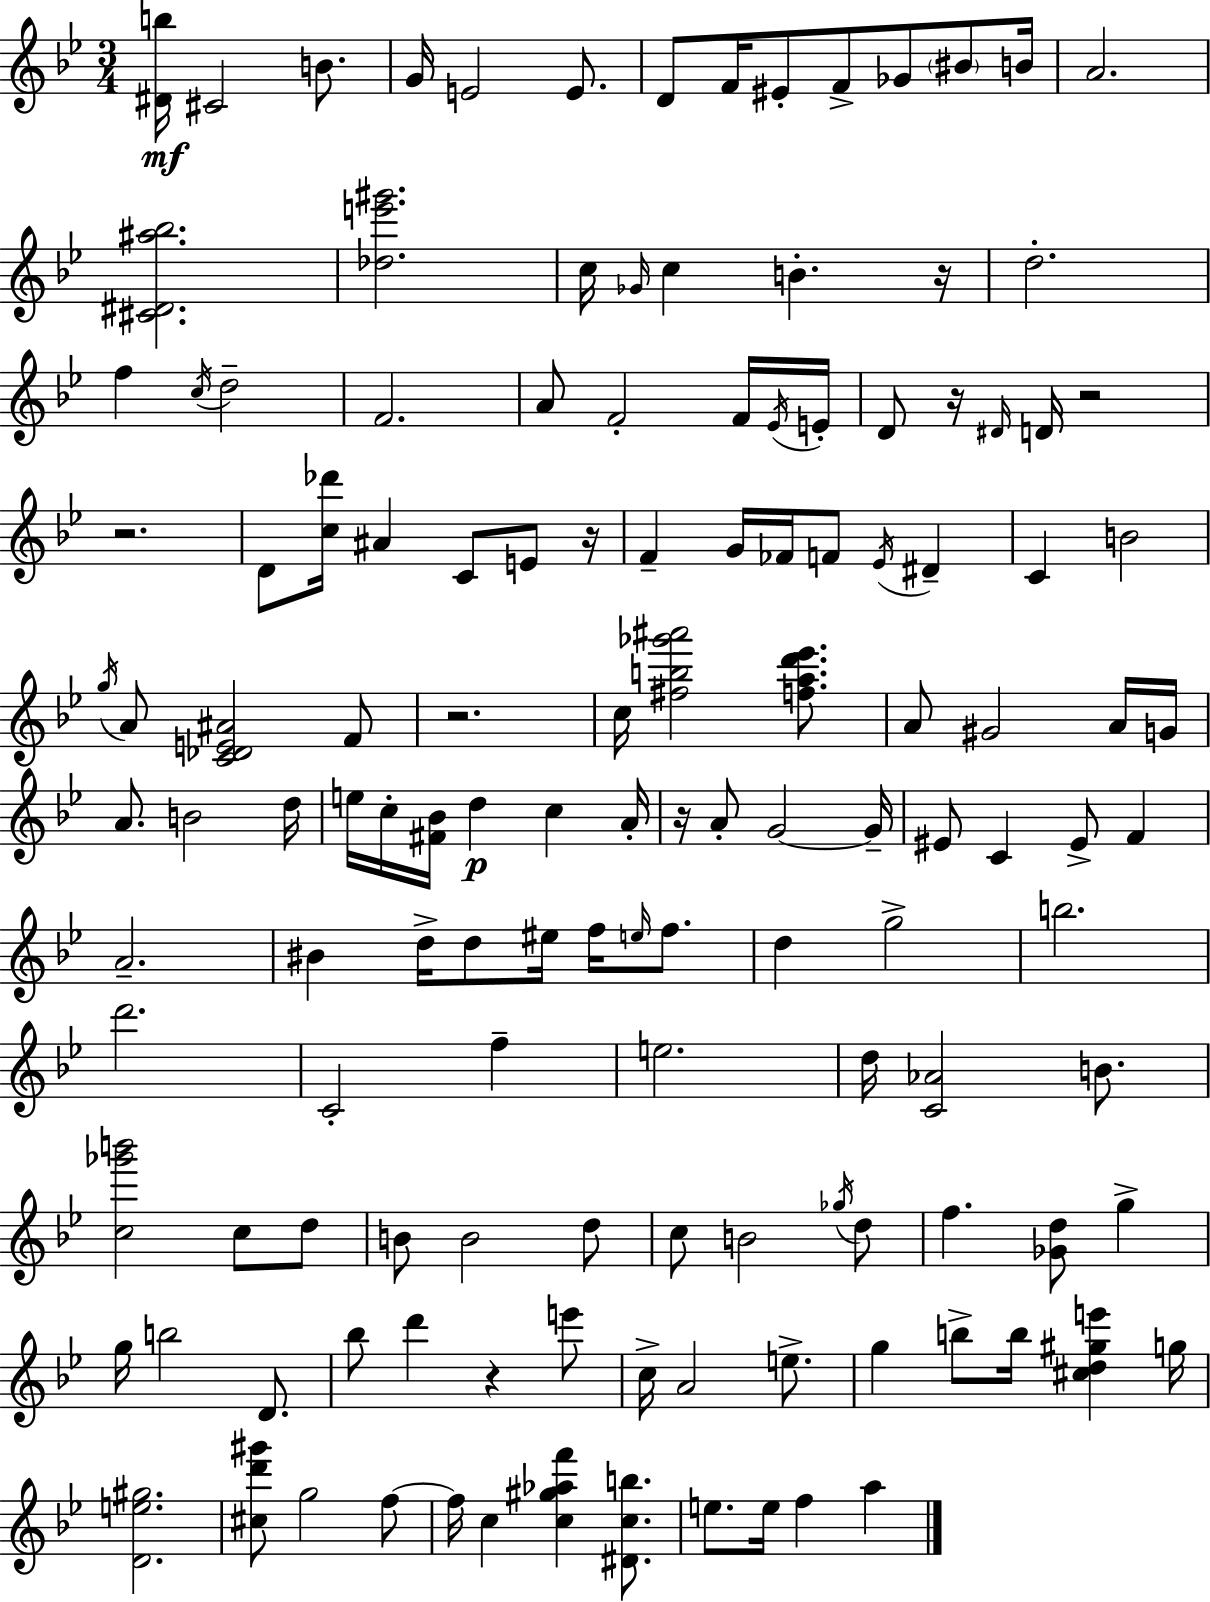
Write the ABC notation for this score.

X:1
T:
M:3/4
L:1/8
K:Bb
!mf![^D=b]/2 ^C4 =B3/2 | G/2 =E4 =E3/2 | D F/2 .^E !accent!F _G ^B =B/2 | A6 |
[^C^D^ab]6 | [_d=e'^g']6 | c/2 {_G/2} c2 .=B3 z/2 | .d6 |
f2 {/c/2} !tenuto!d4 | F6 | A .F4 F/2 {/E/2} .=E/2 | D z/2 {^D/2} =D/2 z4 |
z6 | D [c_d']/2 ^A2 C =E z/2 | !tenuto!F2 G/2 _F/2 =F {/E/2} !tenuto!^D2 | C2 =B4 |
{/g/2} A [C_D=E^A]4 F | z6 | c/2 [^f=b_g'^a']4 [=f=ad'e']3/2 | A ^G4 A/2 =G/2 |
A3/2 =B4 d/2 | =e/2 .c/2 [^FB]/2 !p!d2 c2 .A/2 | z/2 .A G4- !tenuto!G/2 | ^E C2 !accent!^E F2 |
!tenuto!A6 | ^B2 !accent!d/2 d ^e/2 f/2 {=e/2} f3/2 | d2 !accent!g4 | =b6 |
d'6 | .C4 !tenuto!f2 | =e6 | d/2 [C_A]4 =B3/2 |
[c_g'=b']4 c d | =B =B4 d | c =B4 {/_g/2} d | f3 [_Gd] !accent!=g2 |
g/2 =b4 D3/2 | b d'2 z2 =e' | !accent!c/2 A4 !accent!=e3/2 | g2 !accent!=b =b/2 [^cd^g=e']2 =g/2 |
[D=e^g]6 | [^cd'^g'] =g4 f- | f/2 c2 [c^g_af']2 [^Dc=b]3/2 | =e3/2 =e/2 f2 a2 |]